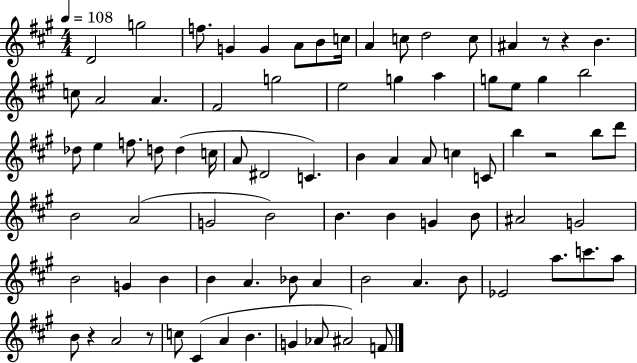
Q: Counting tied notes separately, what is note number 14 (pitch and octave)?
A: B4